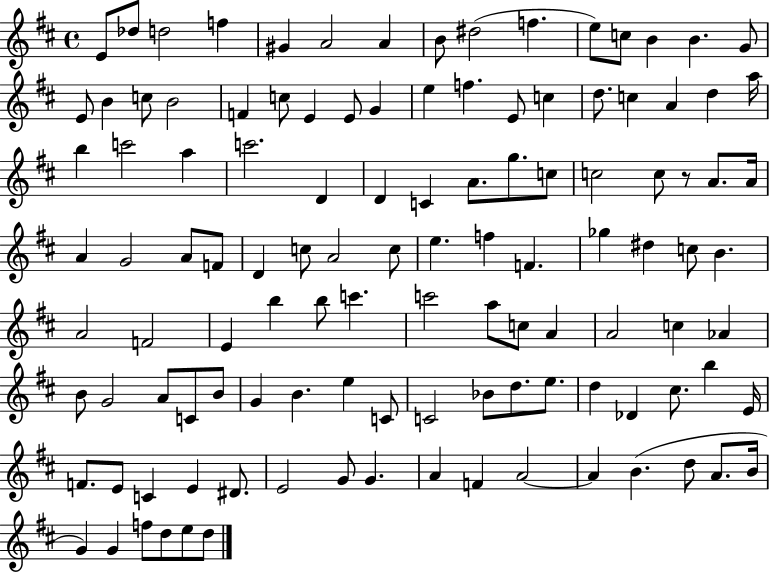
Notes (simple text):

E4/e Db5/e D5/h F5/q G#4/q A4/h A4/q B4/e D#5/h F5/q. E5/e C5/e B4/q B4/q. G4/e E4/e B4/q C5/e B4/h F4/q C5/e E4/q E4/e G4/q E5/q F5/q. E4/e C5/q D5/e. C5/q A4/q D5/q A5/s B5/q C6/h A5/q C6/h. D4/q D4/q C4/q A4/e. G5/e. C5/e C5/h C5/e R/e A4/e. A4/s A4/q G4/h A4/e F4/e D4/q C5/e A4/h C5/e E5/q. F5/q F4/q. Gb5/q D#5/q C5/e B4/q. A4/h F4/h E4/q B5/q B5/e C6/q. C6/h A5/e C5/e A4/q A4/h C5/q Ab4/q B4/e G4/h A4/e C4/e B4/e G4/q B4/q. E5/q C4/e C4/h Bb4/e D5/e. E5/e. D5/q Db4/q C#5/e. B5/q E4/s F4/e. E4/e C4/q E4/q D#4/e. E4/h G4/e G4/q. A4/q F4/q A4/h A4/q B4/q. D5/e A4/e. B4/s G4/q G4/q F5/e D5/e E5/e D5/e